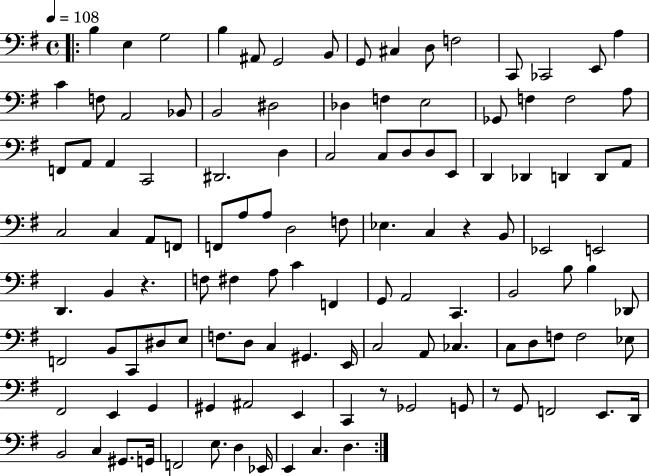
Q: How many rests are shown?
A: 4